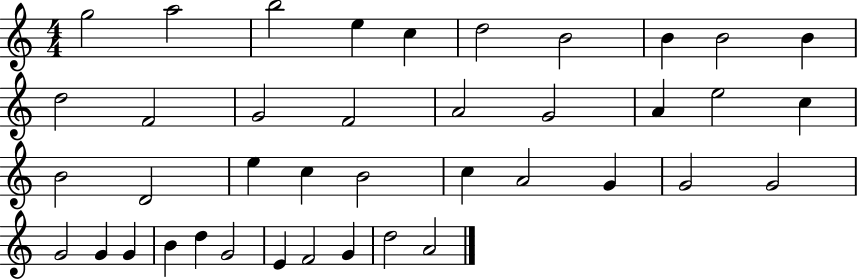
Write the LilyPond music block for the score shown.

{
  \clef treble
  \numericTimeSignature
  \time 4/4
  \key c \major
  g''2 a''2 | b''2 e''4 c''4 | d''2 b'2 | b'4 b'2 b'4 | \break d''2 f'2 | g'2 f'2 | a'2 g'2 | a'4 e''2 c''4 | \break b'2 d'2 | e''4 c''4 b'2 | c''4 a'2 g'4 | g'2 g'2 | \break g'2 g'4 g'4 | b'4 d''4 g'2 | e'4 f'2 g'4 | d''2 a'2 | \break \bar "|."
}